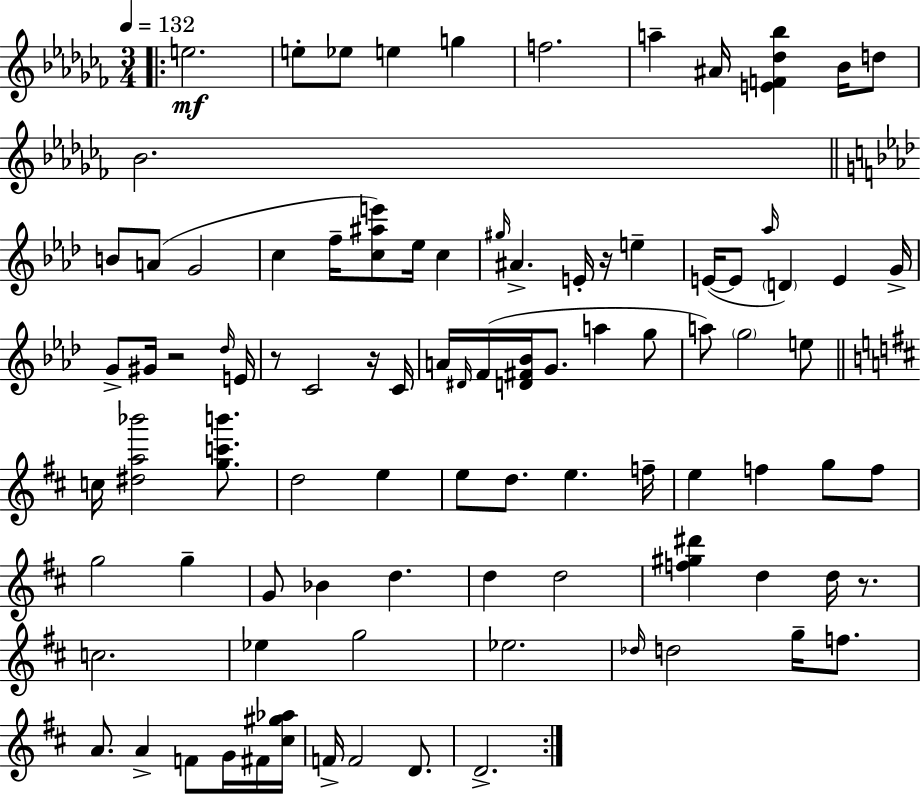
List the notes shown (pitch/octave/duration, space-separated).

E5/h. E5/e Eb5/e E5/q G5/q F5/h. A5/q A#4/s [E4,F4,Db5,Bb5]/q Bb4/s D5/e Bb4/h. B4/e A4/e G4/h C5/q F5/s [C5,A#5,E6]/e Eb5/s C5/q {G#5/s} A#4/q. E4/s R/s E5/q E4/s E4/e {Ab5/s} D4/q E4/q G4/s G4/e G#4/s R/h {Db5/s} E4/s R/e C4/h R/s C4/s A4/s {D#4/s} F4/s [D4,F#4,Bb4]/s G4/e. A5/q G5/e A5/e G5/h E5/e C5/s [D#5,A5,Bb6]/h [G5,C6,B6]/e. D5/h E5/q E5/e D5/e. E5/q. F5/s E5/q F5/q G5/e F5/e G5/h G5/q G4/e Bb4/q D5/q. D5/q D5/h [F5,G#5,D#6]/q D5/q D5/s R/e. C5/h. Eb5/q G5/h Eb5/h. {Db5/s} D5/h G5/s F5/e. A4/e. A4/q F4/e G4/s F#4/s [C#5,G#5,Ab5]/s F4/s F4/h D4/e. D4/h.